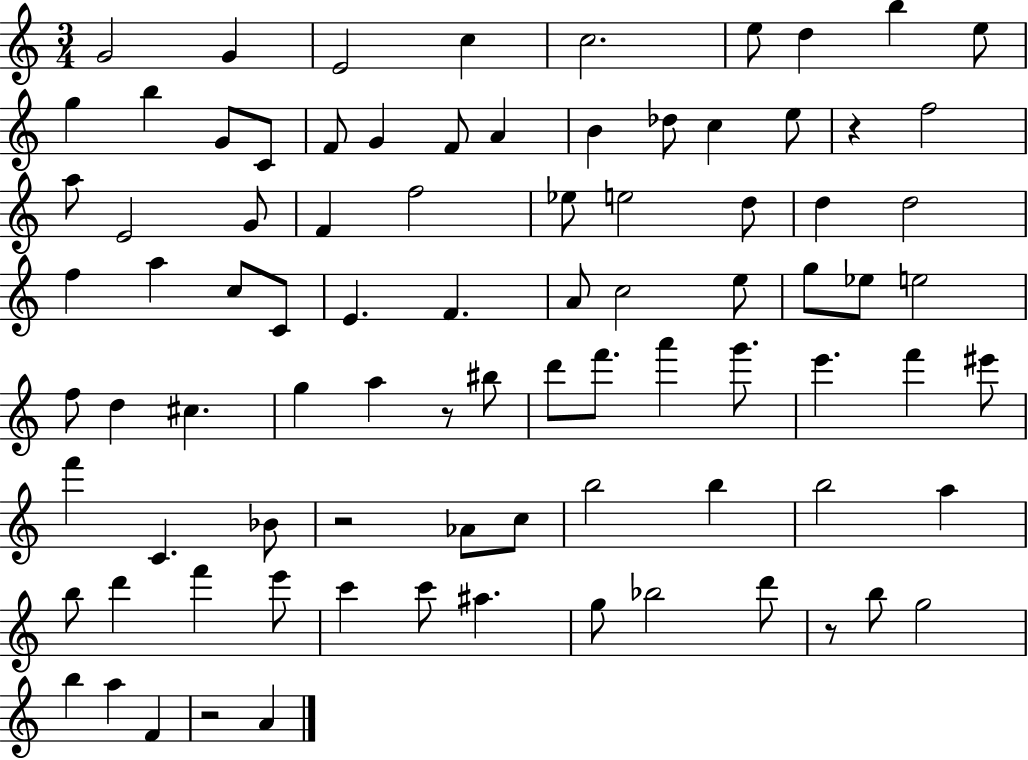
X:1
T:
M:3/4
L:1/8
K:C
G4 G2 | E4 c2 | c6 | e d2 b2 e |
g2 b2 G C | F G2 F A2 | B2 _d c2 e | z2 f4 |
a E4 G | F2 f4 | _e =e4 d | d2 d4 |
f2 a2 c C | E3 F3 | A c4 e | g _e =e4 |
f d2 ^c3 | g2 a2 z ^b | d' f'3/2 a'2 g'3/2 | e'3 f'2 ^e' |
f'2 C3 _B | z4 _A c | b4 b2 | b4 a2 |
b d'2 f'2 e' | c'2 c' ^a3 | g _b4 d' | z b g4 |
b2 a2 F2 | z4 A2 |]